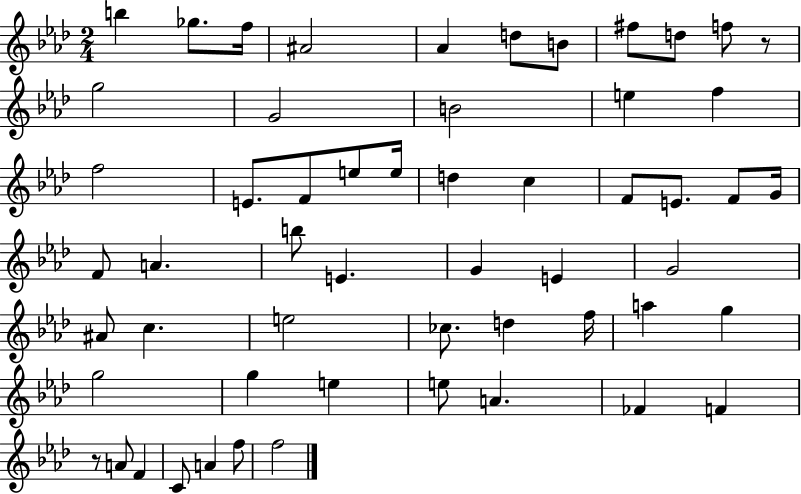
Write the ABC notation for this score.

X:1
T:
M:2/4
L:1/8
K:Ab
=b2 _g3/2 f/2 | ^A4 | A2 =d =B | ^f =d =f z |
g4 | G4 | =B4 | =e2 f2 |
f4 | =E3/2 F =e =e/2 | =d2 c2 | F =E3/2 F G/2 |
F =A3 | =b =E3 | G2 =E2 | G4 |
^A c3 | =e4 | _c3/2 =d2 f/2 | =a2 g2 |
g4 | g2 =e2 | =e =A3 | _F2 =F2 |
z =A F2 | C =A2 f | f4 |]